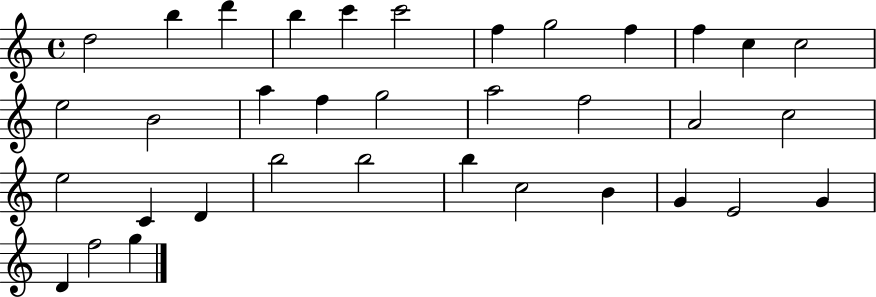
X:1
T:
M:C
L:1/8
K:C
d4 b2 d'2 | b2 c'2 c'4 | f2 g4 f2 | f2 c2 c4 |
e4 B4 | a2 f2 g4 | a4 f4 | A4 c4 |
e4 C2 D2 | b4 b4 | b2 c4 B2 | G2 E4 G2 |
D2 f4 g2 |]